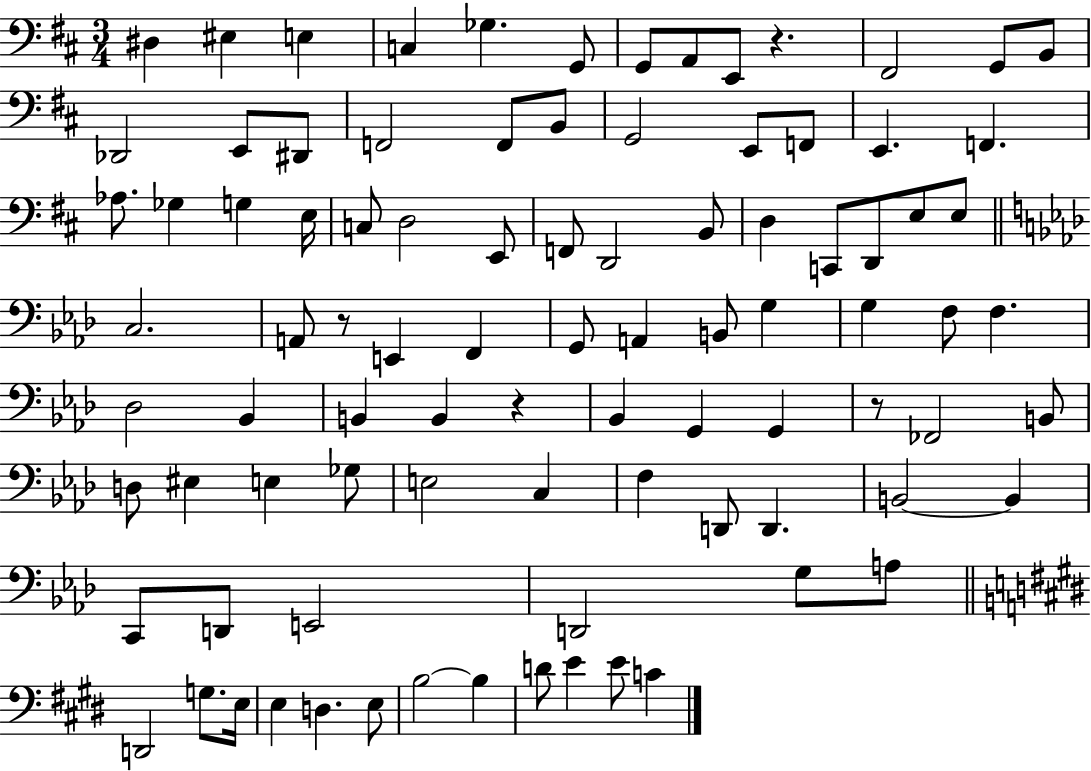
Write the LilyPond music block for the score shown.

{
  \clef bass
  \numericTimeSignature
  \time 3/4
  \key d \major
  dis4 eis4 e4 | c4 ges4. g,8 | g,8 a,8 e,8 r4. | fis,2 g,8 b,8 | \break des,2 e,8 dis,8 | f,2 f,8 b,8 | g,2 e,8 f,8 | e,4. f,4. | \break aes8. ges4 g4 e16 | c8 d2 e,8 | f,8 d,2 b,8 | d4 c,8 d,8 e8 e8 | \break \bar "||" \break \key aes \major c2. | a,8 r8 e,4 f,4 | g,8 a,4 b,8 g4 | g4 f8 f4. | \break des2 bes,4 | b,4 b,4 r4 | bes,4 g,4 g,4 | r8 fes,2 b,8 | \break d8 eis4 e4 ges8 | e2 c4 | f4 d,8 d,4. | b,2~ b,4 | \break c,8 d,8 e,2 | d,2 g8 a8 | \bar "||" \break \key e \major d,2 g8. e16 | e4 d4. e8 | b2~ b4 | d'8 e'4 e'8 c'4 | \break \bar "|."
}